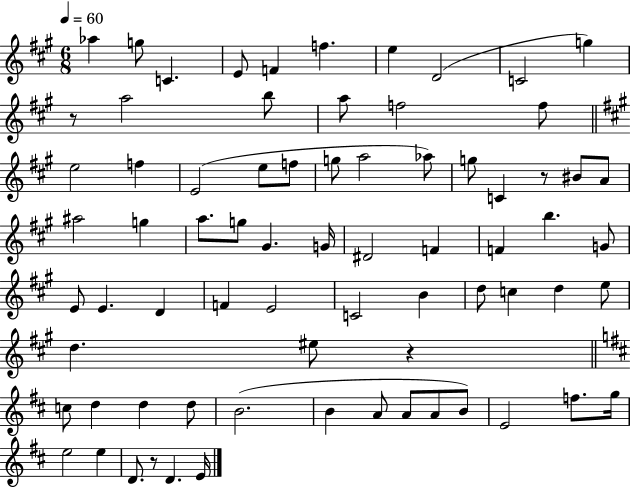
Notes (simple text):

Ab5/q G5/e C4/q. E4/e F4/q F5/q. E5/q D4/h C4/h G5/q R/e A5/h B5/e A5/e F5/h F5/e E5/h F5/q E4/h E5/e F5/e G5/e A5/h Ab5/e G5/e C4/q R/e B#4/e A4/e A#5/h G5/q A5/e. G5/e G#4/q. G4/s D#4/h F4/q F4/q B5/q. G4/e E4/e E4/q. D4/q F4/q E4/h C4/h B4/q D5/e C5/q D5/q E5/e D5/q. E#5/e R/q C5/e D5/q D5/q D5/e B4/h. B4/q A4/e A4/e A4/e B4/e E4/h F5/e. G5/s E5/h E5/q D4/e. R/e D4/q. E4/s